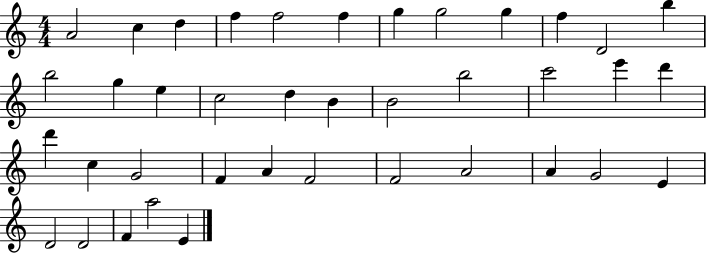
{
  \clef treble
  \numericTimeSignature
  \time 4/4
  \key c \major
  a'2 c''4 d''4 | f''4 f''2 f''4 | g''4 g''2 g''4 | f''4 d'2 b''4 | \break b''2 g''4 e''4 | c''2 d''4 b'4 | b'2 b''2 | c'''2 e'''4 d'''4 | \break d'''4 c''4 g'2 | f'4 a'4 f'2 | f'2 a'2 | a'4 g'2 e'4 | \break d'2 d'2 | f'4 a''2 e'4 | \bar "|."
}